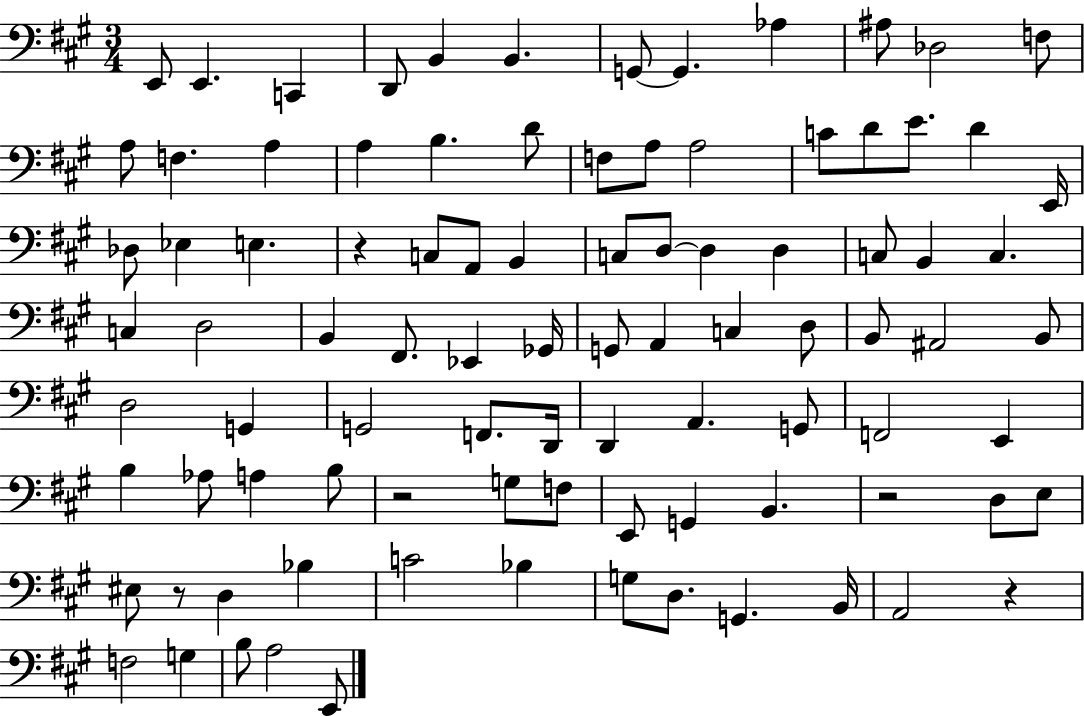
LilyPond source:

{
  \clef bass
  \numericTimeSignature
  \time 3/4
  \key a \major
  e,8 e,4. c,4 | d,8 b,4 b,4. | g,8~ g,4. aes4 | ais8 des2 f8 | \break a8 f4. a4 | a4 b4. d'8 | f8 a8 a2 | c'8 d'8 e'8. d'4 e,16 | \break des8 ees4 e4. | r4 c8 a,8 b,4 | c8 d8~ d4 d4 | c8 b,4 c4. | \break c4 d2 | b,4 fis,8. ees,4 ges,16 | g,8 a,4 c4 d8 | b,8 ais,2 b,8 | \break d2 g,4 | g,2 f,8. d,16 | d,4 a,4. g,8 | f,2 e,4 | \break b4 aes8 a4 b8 | r2 g8 f8 | e,8 g,4 b,4. | r2 d8 e8 | \break eis8 r8 d4 bes4 | c'2 bes4 | g8 d8. g,4. b,16 | a,2 r4 | \break f2 g4 | b8 a2 e,8 | \bar "|."
}